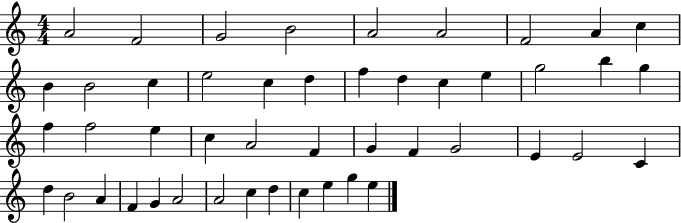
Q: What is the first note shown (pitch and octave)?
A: A4